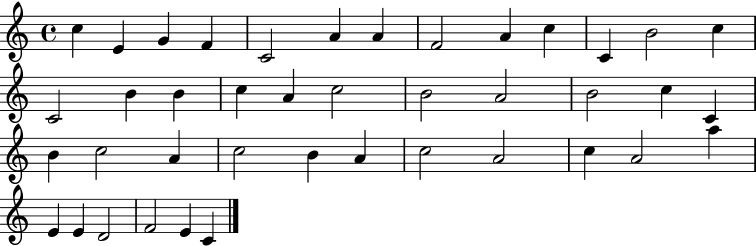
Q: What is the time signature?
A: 4/4